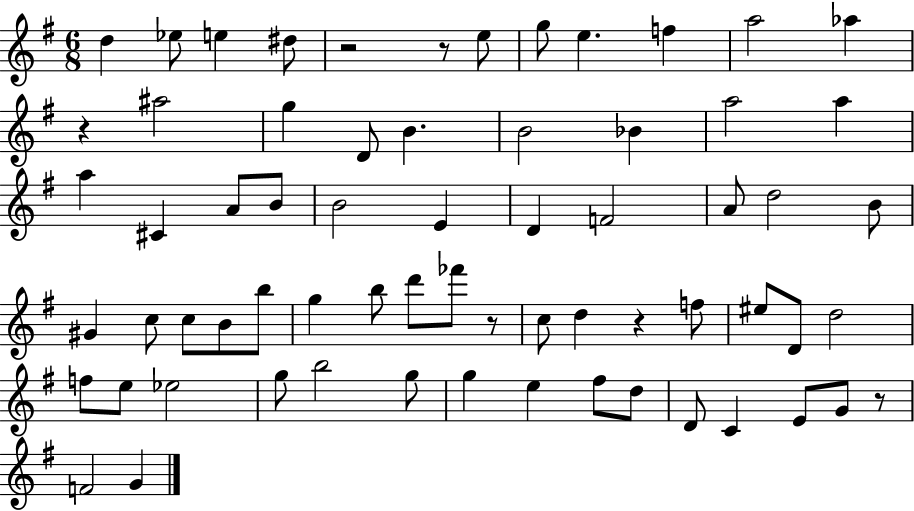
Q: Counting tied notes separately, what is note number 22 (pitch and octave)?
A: B4